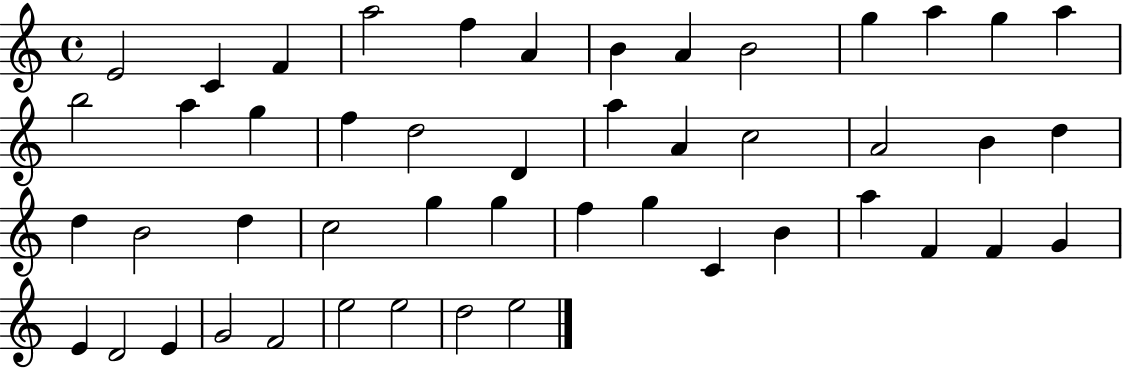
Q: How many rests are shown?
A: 0